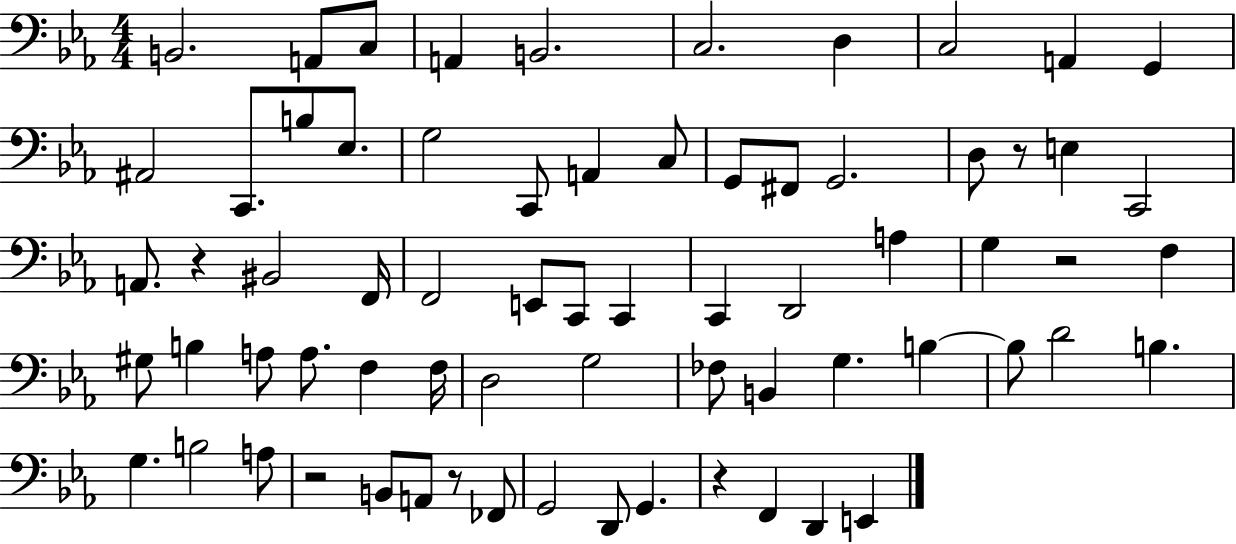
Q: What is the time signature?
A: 4/4